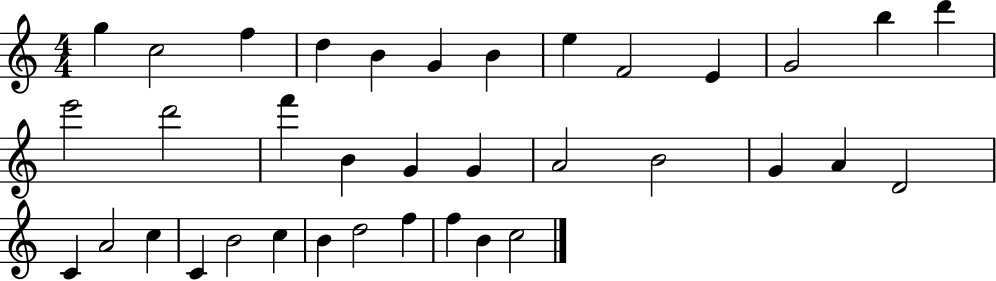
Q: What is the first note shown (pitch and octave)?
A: G5